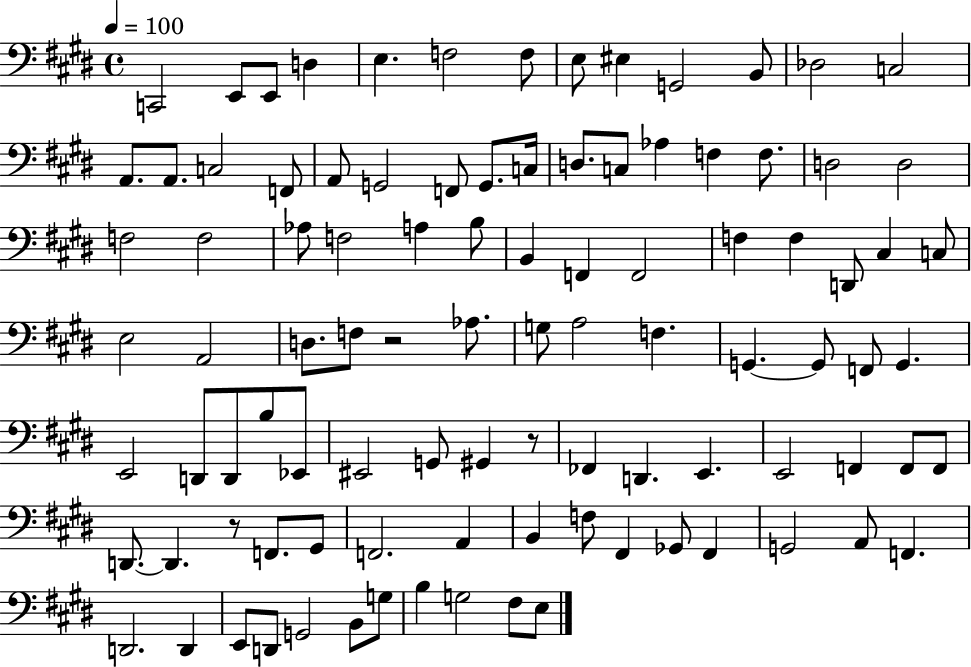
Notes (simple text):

C2/h E2/e E2/e D3/q E3/q. F3/h F3/e E3/e E#3/q G2/h B2/e Db3/h C3/h A2/e. A2/e. C3/h F2/e A2/e G2/h F2/e G2/e. C3/s D3/e. C3/e Ab3/q F3/q F3/e. D3/h D3/h F3/h F3/h Ab3/e F3/h A3/q B3/e B2/q F2/q F2/h F3/q F3/q D2/e C#3/q C3/e E3/h A2/h D3/e. F3/e R/h Ab3/e. G3/e A3/h F3/q. G2/q. G2/e F2/e G2/q. E2/h D2/e D2/e B3/e Eb2/e E#2/h G2/e G#2/q R/e Fb2/q D2/q. E2/q. E2/h F2/q F2/e F2/e D2/e. D2/q. R/e F2/e. G#2/e F2/h. A2/q B2/q F3/e F#2/q Gb2/e F#2/q G2/h A2/e F2/q. D2/h. D2/q E2/e D2/e G2/h B2/e G3/e B3/q G3/h F#3/e E3/e